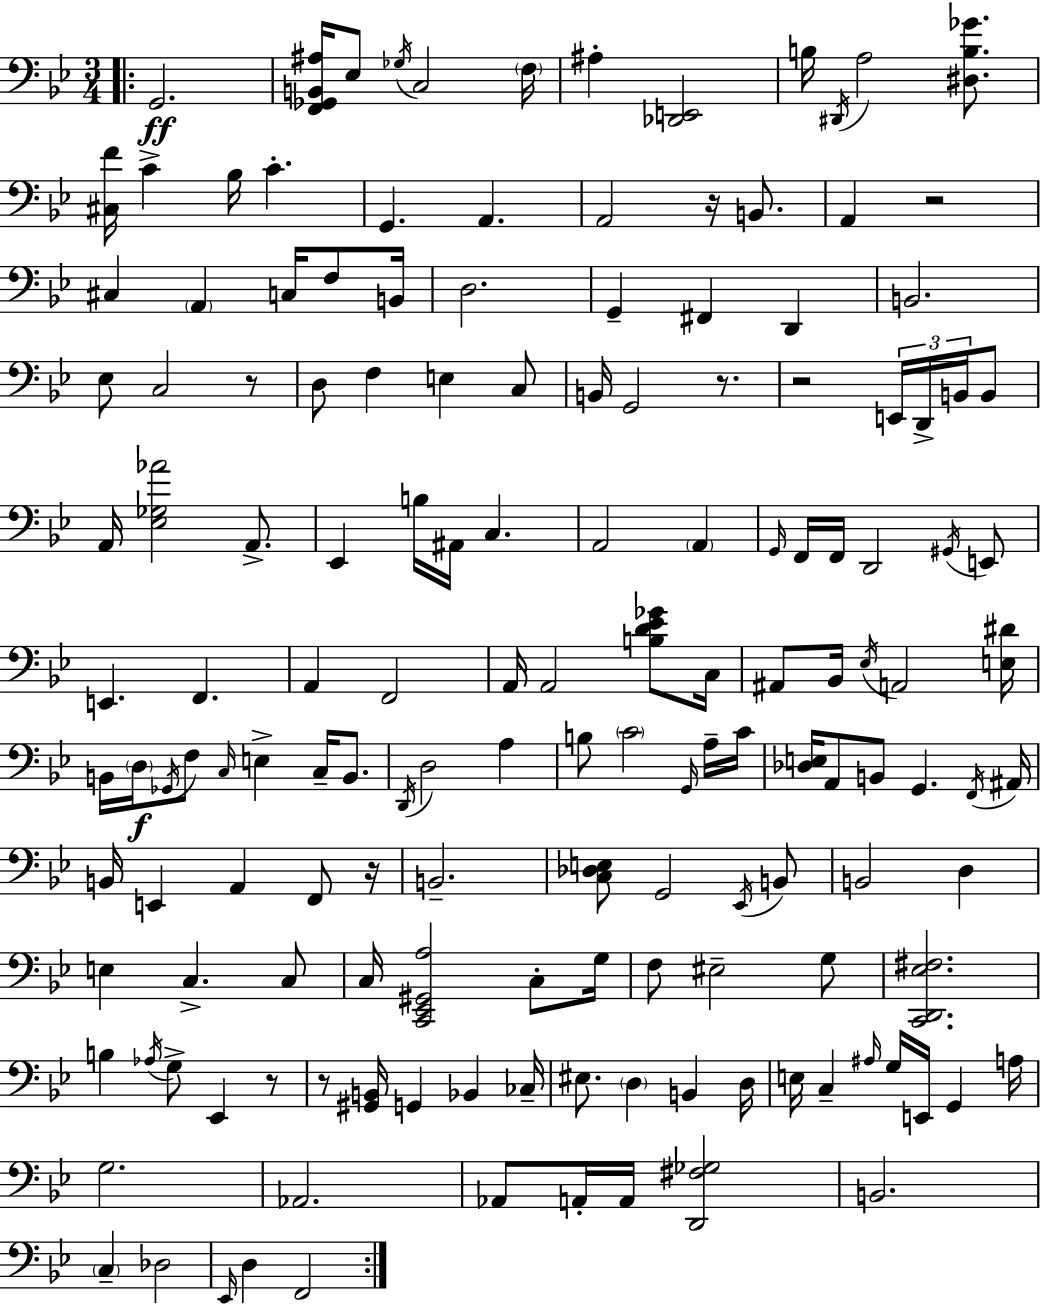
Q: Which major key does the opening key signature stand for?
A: Bb major